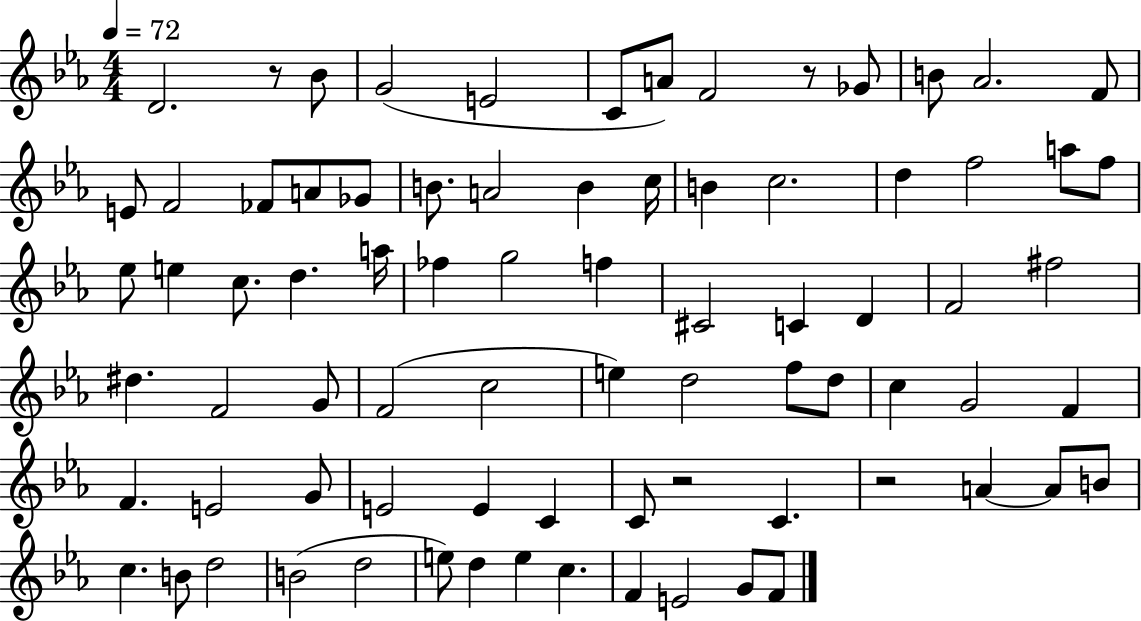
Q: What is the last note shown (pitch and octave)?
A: F4